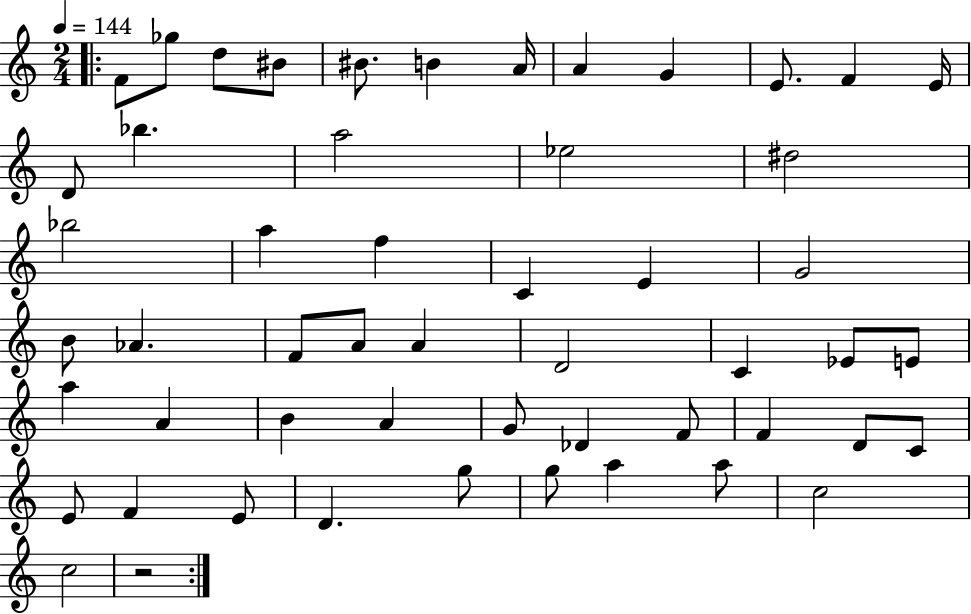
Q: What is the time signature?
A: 2/4